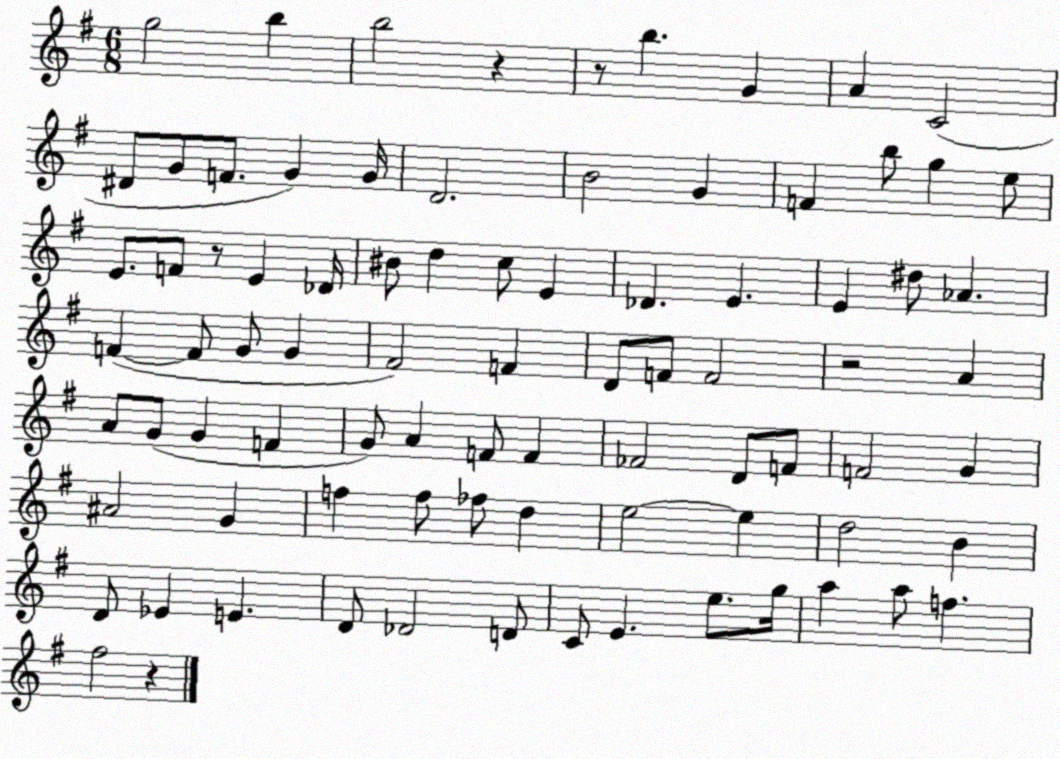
X:1
T:
M:6/8
L:1/8
K:G
g4 b2 | b4 z2 | z b3 G2 | A2 (C4 |
^D G =F3/2 G2) G/2 | D6 | B4 G2 | =F2 b g2 e |
E3/2 =F z E2 _D/2 | ^B d2 c E2 | _D3 E3 | E2 ^d _A3 |
(=F2- =F G G2 | F4) =F2 | D =F =F4 | z4 A2 |
A (G G2 =F2 | G) A2 =F =F2 | _F4 D =F | =F4 G2 |
^A4 G2 | =f2 =f _f d2 | e4- e2 | d4 B2 |
D _E2 =E3 | D _D4 =D | C E3 e3/2 g/2 | a2 a =f3 |
f4 z2 |]